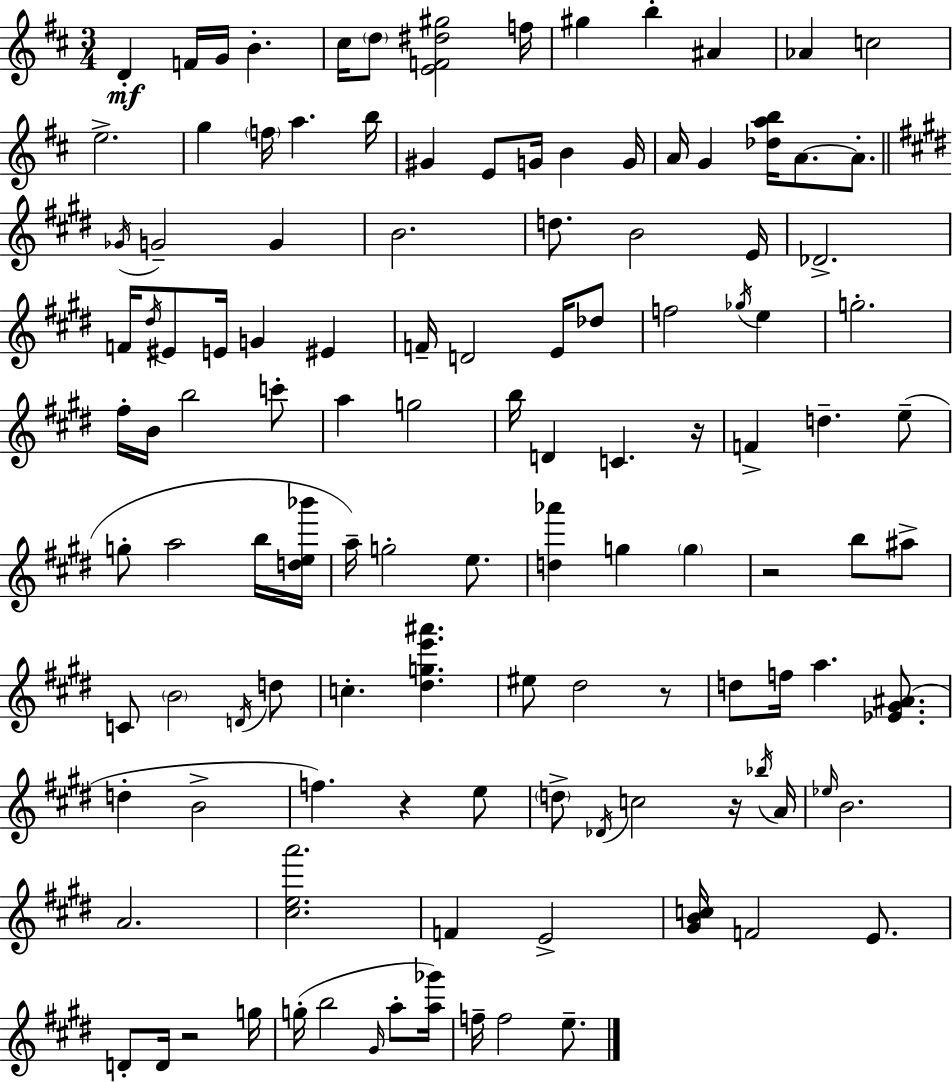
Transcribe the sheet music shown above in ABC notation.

X:1
T:
M:3/4
L:1/8
K:D
!mf!.D2 =F/2 G/2 .B3 | c/2 d [E=F^d^g]4 =f/2 | ^g2 .b2 ^A2 | _A2 =c4 |
!accent!e6 | g2 =f/2 a3 b/2 | ^G2 E =G/2 B2 =G/2 | A/2 G2 [_dab]/2 A3/2- .A3/2 ||
K:E
{/_G/2} !tenuto!=G4 =G2 | B6 | =d3/2 B4 E/2 | !accent!_D6 |
=F/2 {/d/2} ^E =E/2 =G2 ^E2 | !tenuto!=F/2 =D4 E/2 _d | =f4 {/_g/2} e2 | .=g6 |
.f/2 B/2 b4 .=c' | a2 =g4 | b/2 =D2 =C3 z/2 | !accent!=F2 !tenuto!=d3 (!tenuto!e |
.=g a4 b/2 [=de_b']/2 | !tenuto!a/2) .=g4 e3/2 | [=d_a']2 =g2 =g2 | z4 b !accent!^a |
=C B4 {/=D/2} =d | .=c3 [d=ge'^a']3 | ^e d4 z | =d =f/2 a3 ([_EG^A]3/2 |
.=d2 !accent!B4 | =f3) z2 e | !accent!=d {/_D/2} =c4 z/2 {/_b/2} A/2 | {_e/2} B6 |
A6 | [cea']6 | =F2 !accent!E4 | [GB=c]/2 =F4 E3/2 |
.=D =D/2 z4 =g/2 | (.=g/2 b4 {^G/2} .a [a_g']/2) | !tenuto!=f/2 =f4 !tenuto!e3/2 |]